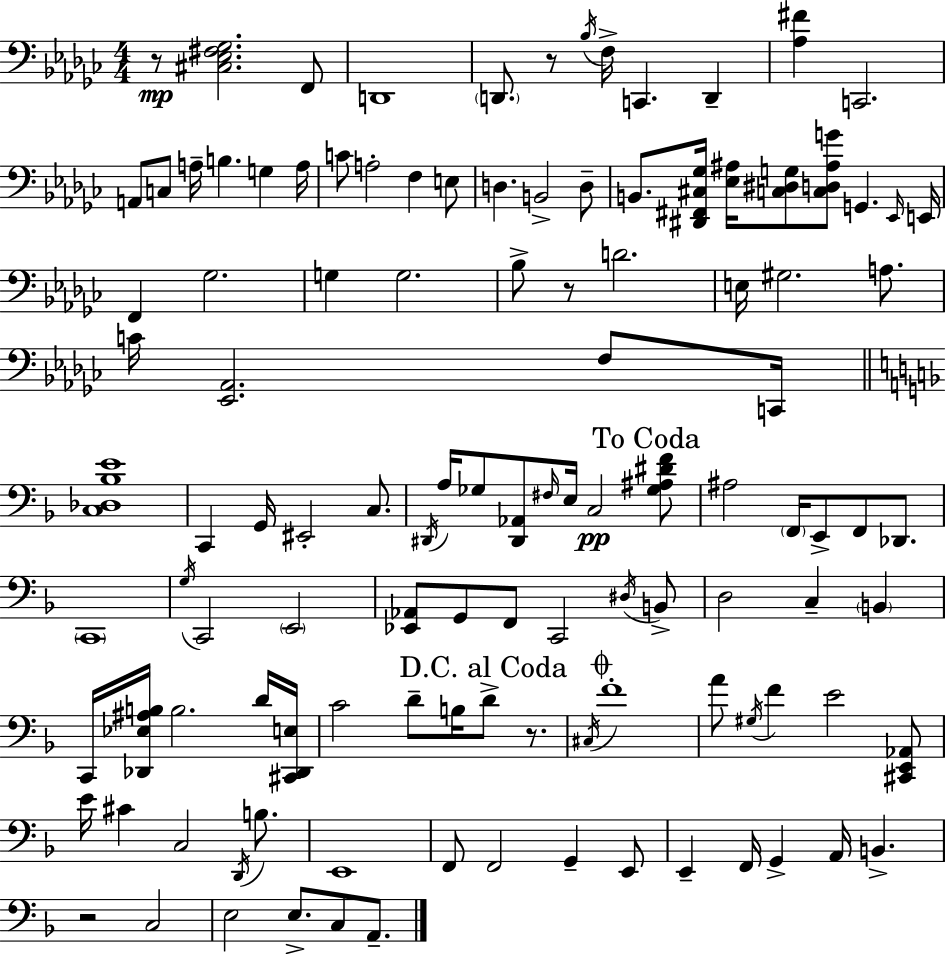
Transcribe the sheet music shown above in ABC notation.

X:1
T:
M:4/4
L:1/8
K:Ebm clef=bass
!mp!z [^C,E,^F,G,]6 =F,, | =D,,8 | =D,,3/2 z {/B,/2} !accent!F,/2 =C,,3 !tenuto!=D,,2 | [A,^F]2 =C,,6 |
=A,, =C, !tenuto!=A,/2 =B,3 =G,2 =A,/2 | =C .=A,4 F,2 =E, | =D,3 !accent!=B,,4 !tenuto!=D, | =B,,3/2 [^D,,^F,,^C,G,]/2 [E,^A,]/2 [=C,^D,=G,] [=C,=D,^A,=G] =G,,3 {E,,/2} =E,,/2 |
F,,2 G,6 | =G,2 =G,6 | !accent!B, z =D6 | =E,/2 ^G,6 =A,3/2 |
=C/2 [E,,A,,]6 F, =C,,/2 ||
K:F clef=bass
[C,_D,B,E]8 | C,,2 G,,/2 .^E,,4 C,3/2 | {/^D,,/2} A,/2 _G, [^D,,_A,,] {^F,/2} E,/2 !pp!C,4 [_G,^A,^D=F] "^To Coda"| ^A,4 F,,/2 !accent!E,, F,, _D,,3/2 |
C,,8 | {/G,/2} C,,4 E,,4 | [_E,,_A,,] G,, F,, C,,4 {/^D,/2} !accent!=B,, | D,4 !tenuto!C,2 =B,,2 |
C,,/2 [_D,,_E,^A,=B,]/2 =B,6 =D/2 [^C,,_D,,=E,]/2 | C4 !tenuto!D =B,/2 !accent!D z3/2 "^D.C. al Coda"| {/^C,/2} !coda!.F8 | A {/^G,/2} F2 E4 [^C,,E,,_A,,] |
E/2 ^C2 =C,4 {/D,,/2} =B,3/2 | E,,8 | F,, F,,4 !tenuto!G,,2 E,, | !tenuto!E,,2 F,,/2 !accent!G,,2 A,,/2 !accent!=B,,3 |
z4 C,4 | E,4 !accent!E,3/2 C, !tenuto!A,,3/2 |]